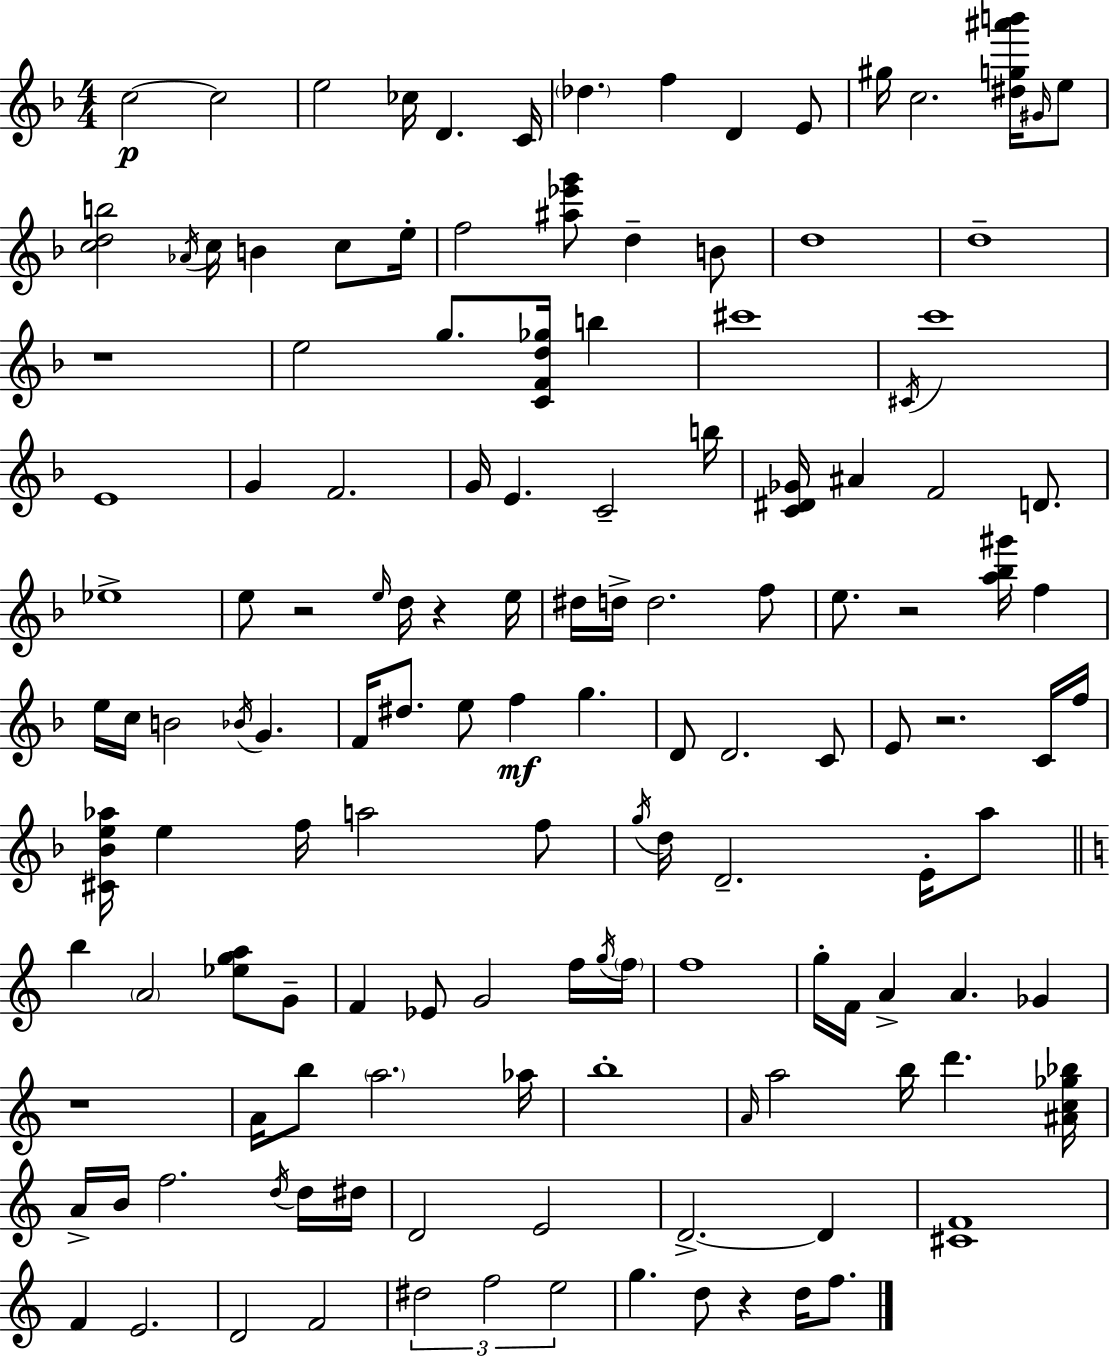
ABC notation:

X:1
T:
M:4/4
L:1/8
K:F
!p!c4- c4 | e4 _c/2 D3 =C/2 | _d3 f2 =D2 E | ^g/2 c6 [^d=g^a'=b']/2 {^G/2} e |
[cd=b]4 {/_A/2} c/2 =B2 c .e/2 | f4 [^a_e'g'] !tenuto!d2 =B | d8 | !tenuto!d8 |
z8 | e4 g3/2 [CFd_g]/2 =b2 | ^c'8 | {/^C/2} =c'8 |
E8 | G2 F6 | G/2 E3 !tenuto!C4 =b/2 | [C^D_G]/2 ^A2 F4 =D3/2 |
!accent!_e8 | e z4 {e/2} d/2 z2 e/2 | ^d/2 !accent!=d/2 =d6 f | e3/2 z4 [ab^g']/2 f2 |
e/2 c/2 =B4 {/_B/2} G3 | F/2 ^d3/2 e !mf!f2 g3 | D D6 C | E z6 C/2 f/2 |
[^CBe_a]/2 e2 f/2 =a4 f | {/g/2} d/2 !tenuto!D6 .E/2 a ||
K:C
b2 A4 [_ega] !tenuto!G | F2 _E G4 f/2 {/g/2} f/2 | f8 | .g/2 F/2 !accent!A2 A3 _G2 |
z8 | A/2 b a6 _a/2 | .b8 | {A/2} a4 b/2 d'3 [^Ac_g_b]/2 |
!accent!A/2 B/2 f6 {/d/2} d/2 ^d/2 | D4 E4 | !accent!D6- D2 | [^CF]8 |
F2 E6 | D4 F4 | (3^d4 f4 e4 | g3 d z2 d/2 f3/2 |]